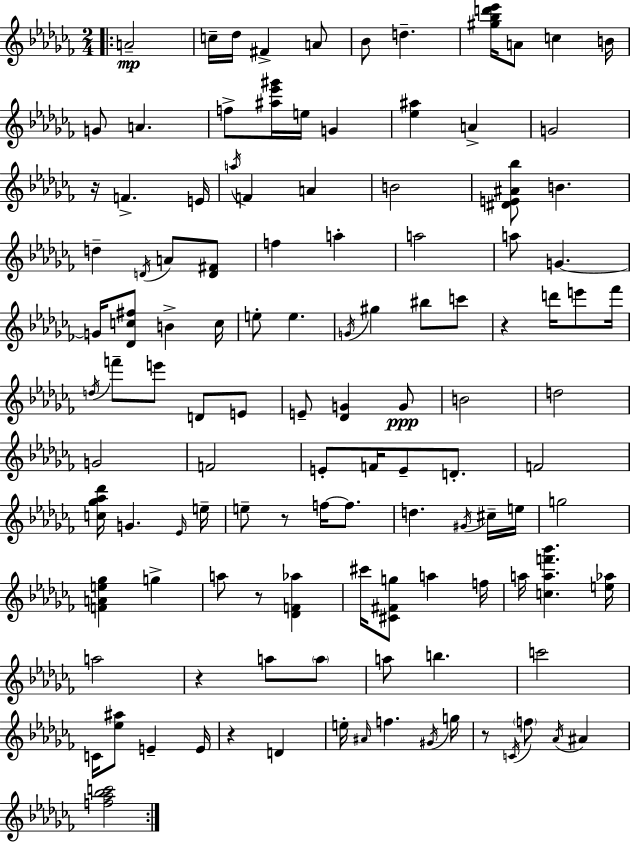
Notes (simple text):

A4/h C5/s Db5/s F#4/q A4/e Bb4/e D5/q. [G#5,Bb5,D6,Eb6]/s A4/e C5/q B4/s G4/e A4/q. F5/e [A#5,Eb6,G#6]/s E5/s G4/q [Eb5,A#5]/q A4/q G4/h R/s F4/q. E4/s {A5/s} F4/q A4/q B4/h [D#4,E4,A#4,Bb5]/e B4/q. D5/q {D4/s} A4/e [D4,F#4]/e F5/q A5/q A5/h A5/e G4/q. G4/s [Db4,C5,F#5]/e B4/q C5/s E5/e E5/q. {G4/s} G#5/q B#5/e C6/e R/q D6/s E6/e Fb6/s {D5/s} F6/e E6/e D4/e E4/e E4/e [Db4,G4]/q G4/e B4/h D5/h G4/h F4/h E4/e F4/s E4/e D4/e. F4/h [C5,Gb5,Ab5,Db6]/s G4/q. {Eb4/s} E5/s E5/e R/e F5/s F5/e. D5/q. {G#4/s} C#5/s E5/s G5/h [F4,A4,E5,Gb5]/q G5/q A5/e R/e [Db4,F4,Ab5]/q C#6/s [C#4,F#4,G5]/e A5/q F5/s A5/s [C5,A5,F6,Bb6]/q. [E5,Ab5]/s A5/h R/q A5/e A5/e A5/e B5/q. C6/h C4/s [Eb5,A#5]/e E4/q E4/s R/q D4/q E5/s {A#4/s} F5/q. {G#4/s} G5/s R/e {C4/s} F5/e {Ab4/s} A#4/q [F5,Ab5,Bb5,C6]/h